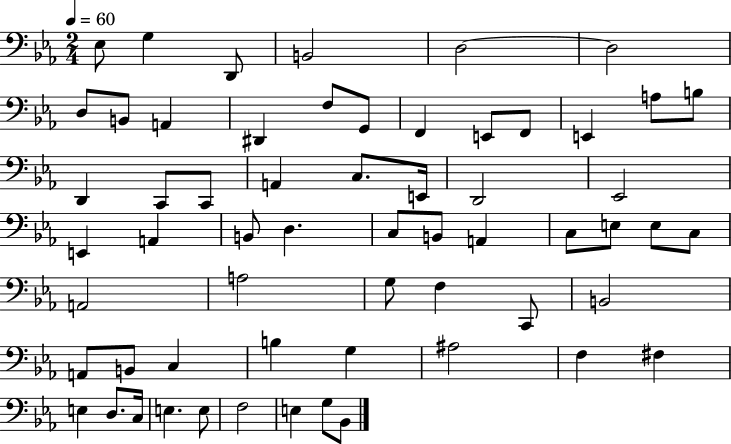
X:1
T:
M:2/4
L:1/8
Q:1/4=60
K:Eb clef=bass
E, G,2 D,, | =B,,4 | D,4- | D,4 |
D, =B,, =A,,2 | ^D,,2 F, G,, | F,,2 =E,, F,, | =E,,2 =A, =B, |
D,,2 C,, C,, | =A,,2 C,3/2 =E,,/2 | D,,4 | E,,4 |
=E,,2 =A,,2 | =B,, D,3 | C, =B,, =A,,2 | C, =E, =E, C, |
=A,,4 | =A,4 | G, F,2 C,, | =B,,4 |
=A,, =B,, C,2 | =B,2 G,2 | ^A,4 | F,2 ^F,2 |
=E,2 D,3/2 C,/2 | =E,3 =E, | F,4 | =E,2 G, B,, |]